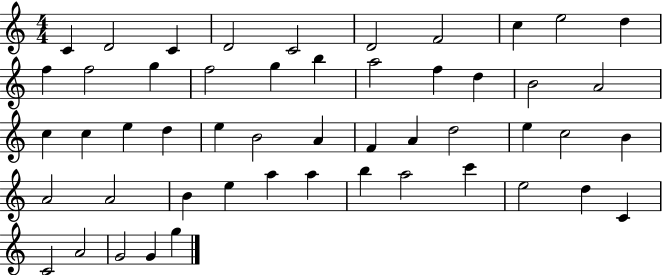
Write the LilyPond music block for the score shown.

{
  \clef treble
  \numericTimeSignature
  \time 4/4
  \key c \major
  c'4 d'2 c'4 | d'2 c'2 | d'2 f'2 | c''4 e''2 d''4 | \break f''4 f''2 g''4 | f''2 g''4 b''4 | a''2 f''4 d''4 | b'2 a'2 | \break c''4 c''4 e''4 d''4 | e''4 b'2 a'4 | f'4 a'4 d''2 | e''4 c''2 b'4 | \break a'2 a'2 | b'4 e''4 a''4 a''4 | b''4 a''2 c'''4 | e''2 d''4 c'4 | \break c'2 a'2 | g'2 g'4 g''4 | \bar "|."
}